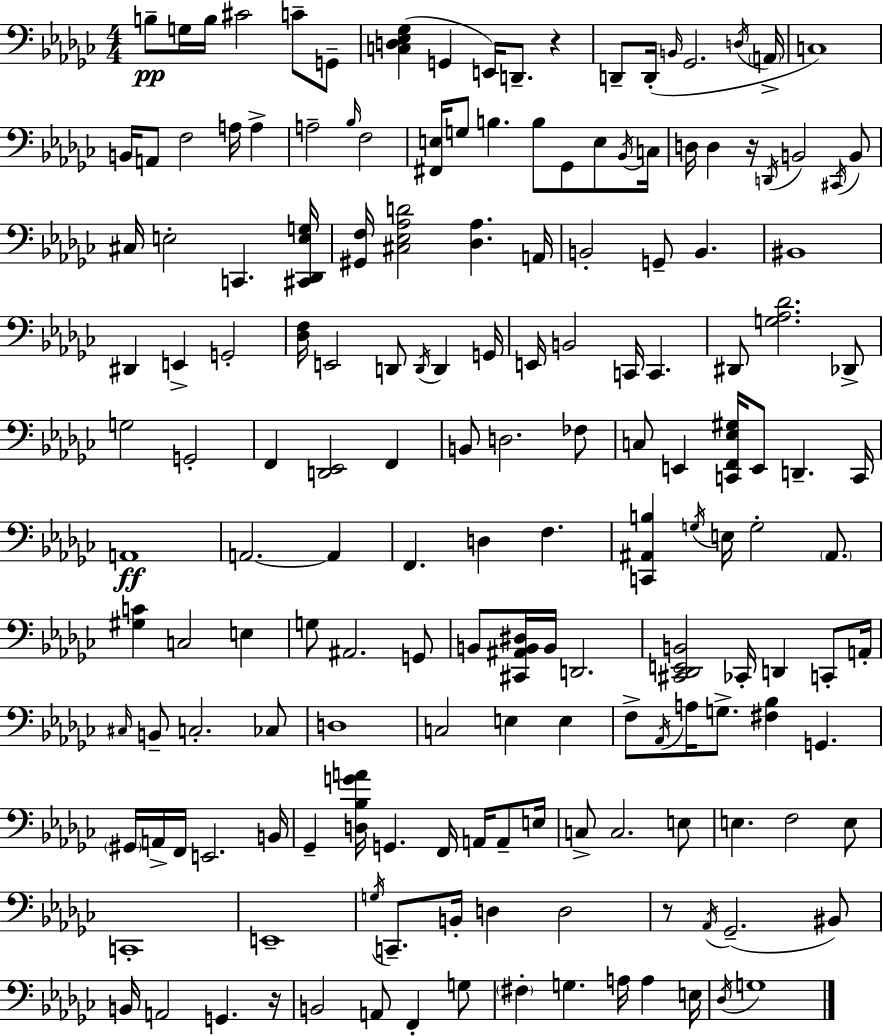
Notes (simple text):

B3/e G3/s B3/s C#4/h C4/e G2/e [C3,D3,Eb3,Gb3]/q G2/q E2/s D2/e. R/q D2/e D2/s {B2/s} Gb2/h. {D3/s} A2/s C3/w B2/s A2/e F3/h A3/s A3/q A3/h {Bb3/s} F3/h [F#2,E3]/s G3/e B3/q. B3/e Gb2/e E3/e {Bb2/s} C3/s D3/s D3/q R/s {D2/s} B2/h {C#2/s} B2/e C#3/s E3/h C2/q. [C#2,Db2,E3,G3]/s [G#2,F3]/s [C#3,Eb3,Ab3,D4]/h [Db3,Ab3]/q. A2/s B2/h G2/e B2/q. B#2/w D#2/q E2/q G2/h [Db3,F3]/s E2/h D2/e {D2/s} D2/q G2/s E2/s B2/h C2/s C2/q. D#2/e [G3,Ab3,Db4]/h. Db2/e G3/h G2/h F2/q [D2,Eb2]/h F2/q B2/e D3/h. Fb3/e C3/e E2/q [C2,F2,Eb3,G#3]/s E2/e D2/q. C2/s A2/w A2/h. A2/q F2/q. D3/q F3/q. [C2,A#2,B3]/q {G3/s} E3/s G3/h A#2/e. [G#3,C4]/q C3/h E3/q G3/e A#2/h. G2/e B2/e [C#2,A#2,B2,D#3]/s B2/s D2/h. [C#2,Db2,E2,B2]/h Cb2/s D2/q C2/e A2/s {C#3/s} B2/e C3/h. Cb3/e D3/w C3/h E3/q E3/q F3/e {Ab2/s} A3/s G3/e. [F#3,Bb3]/q G2/q. G#2/s A2/s F2/s E2/h. B2/s Gb2/q [D3,Bb3,G4,A4]/s G2/q. F2/s A2/s A2/e E3/s C3/e C3/h. E3/e E3/q. F3/h E3/e C2/w E2/w {G3/s} C2/e. B2/s D3/q D3/h R/e {Ab2/s} Gb2/h. B#2/e B2/s A2/h G2/q. R/s B2/h A2/e F2/q G3/e F#3/q G3/q. A3/s A3/q E3/s {Db3/s} G3/w